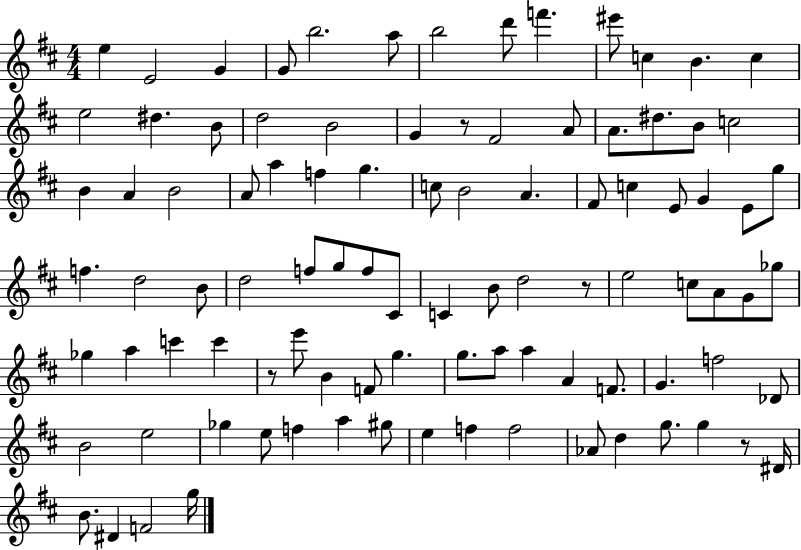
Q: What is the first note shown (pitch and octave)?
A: E5